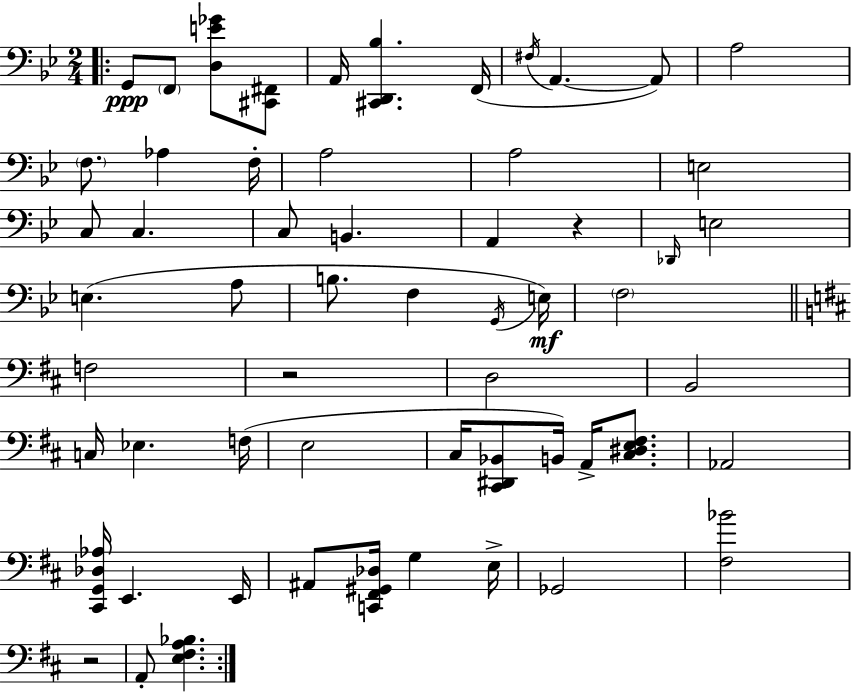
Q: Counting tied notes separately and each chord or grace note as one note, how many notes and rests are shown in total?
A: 58